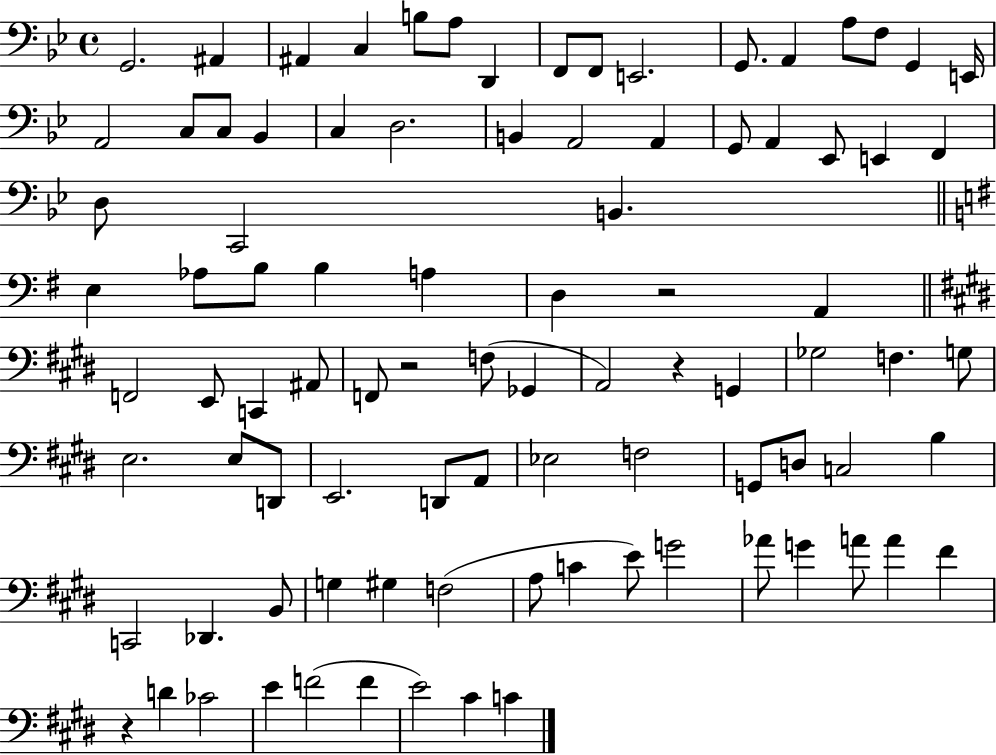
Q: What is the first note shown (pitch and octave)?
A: G2